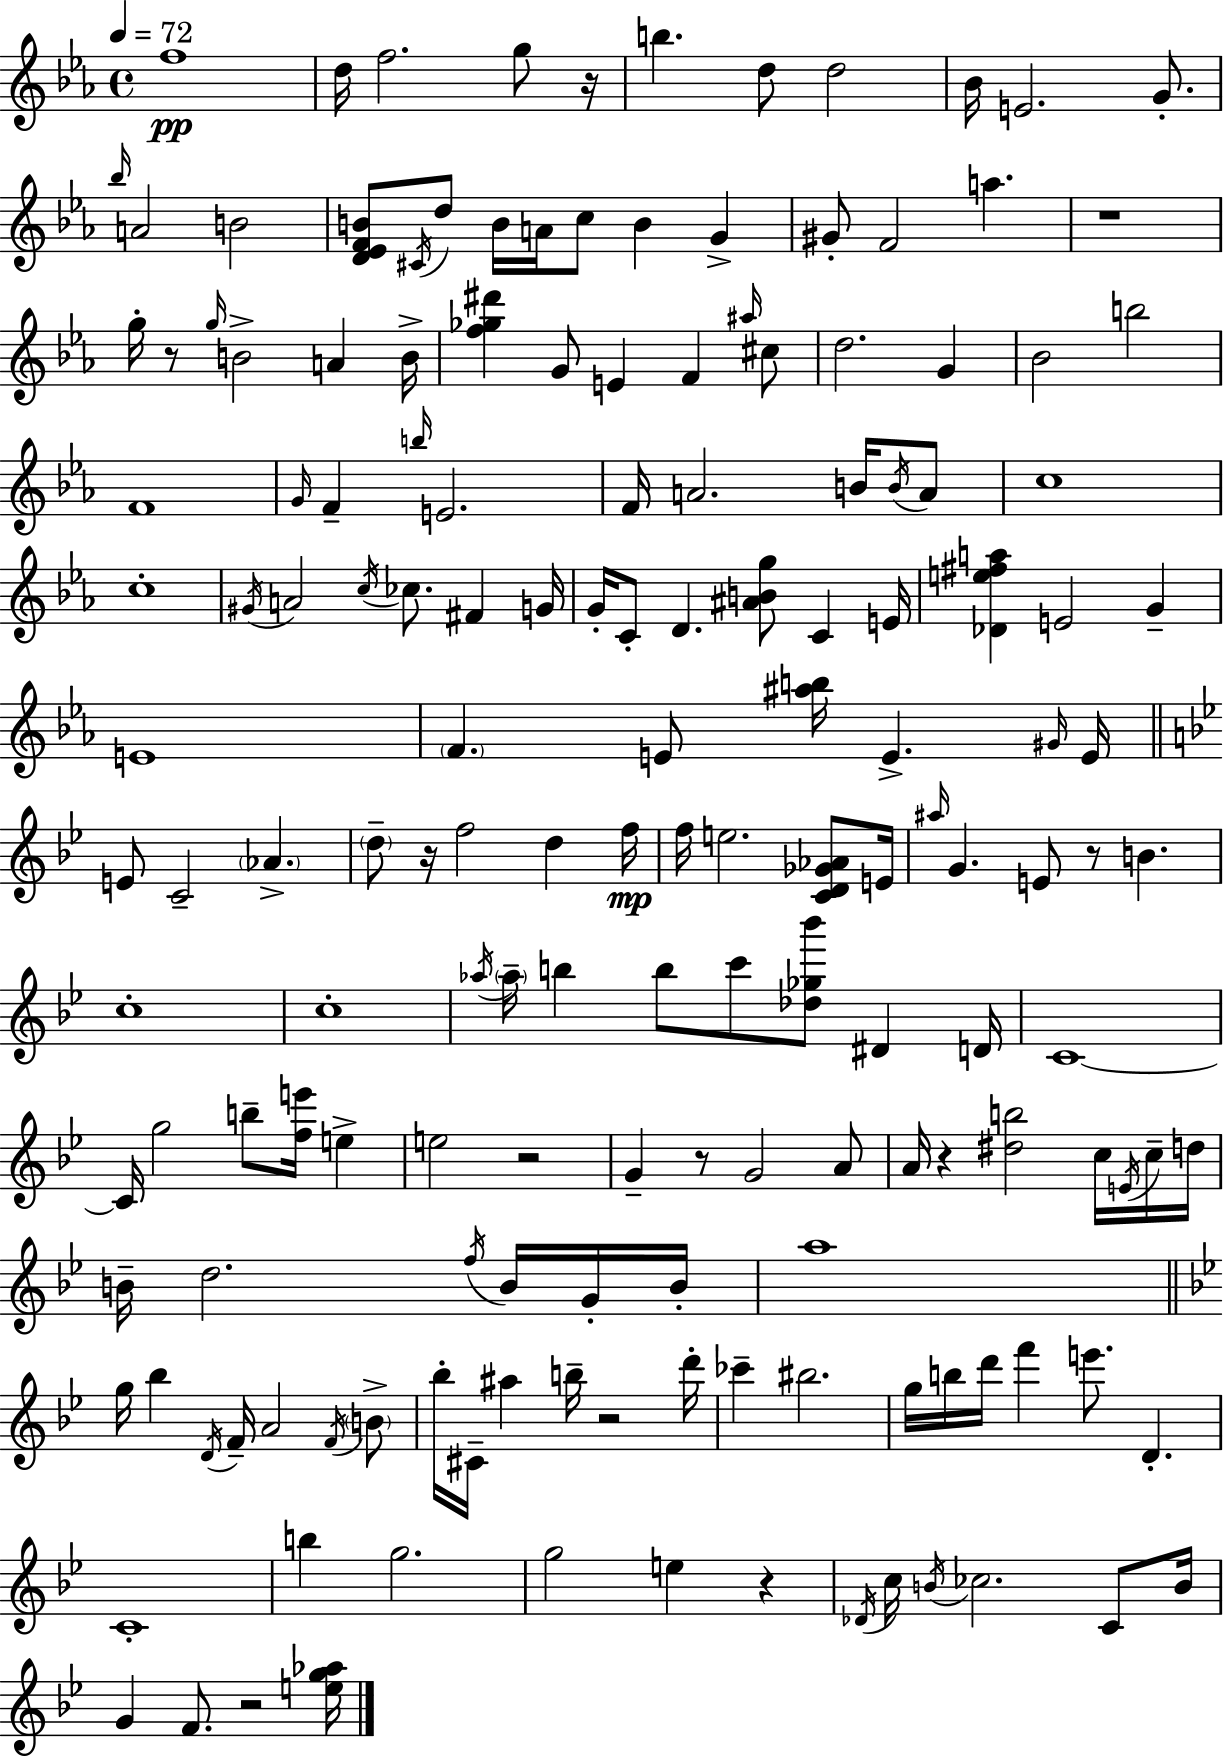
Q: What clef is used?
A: treble